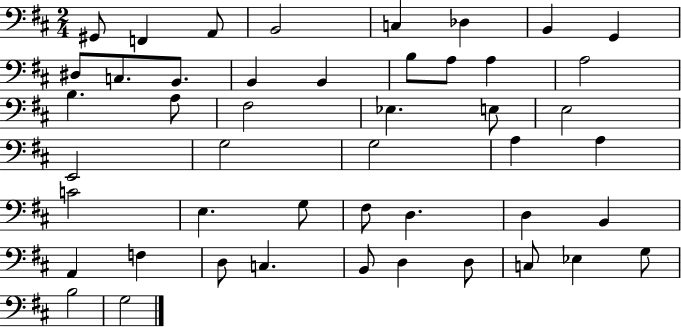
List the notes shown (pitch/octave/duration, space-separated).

G#2/e F2/q A2/e B2/h C3/q Db3/q B2/q G2/q D#3/e C3/e. B2/e. B2/q B2/q B3/e A3/e A3/q A3/h B3/q. A3/e F#3/h Eb3/q. E3/e E3/h E2/h G3/h G3/h A3/q A3/q C4/h E3/q. G3/e F#3/e D3/q. D3/q B2/q A2/q F3/q D3/e C3/q. B2/e D3/q D3/e C3/e Eb3/q G3/e B3/h G3/h